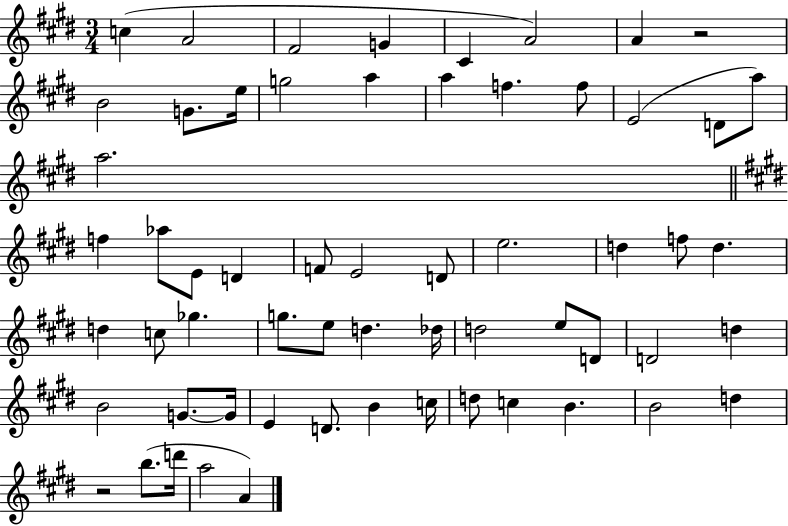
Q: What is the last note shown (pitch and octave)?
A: A4